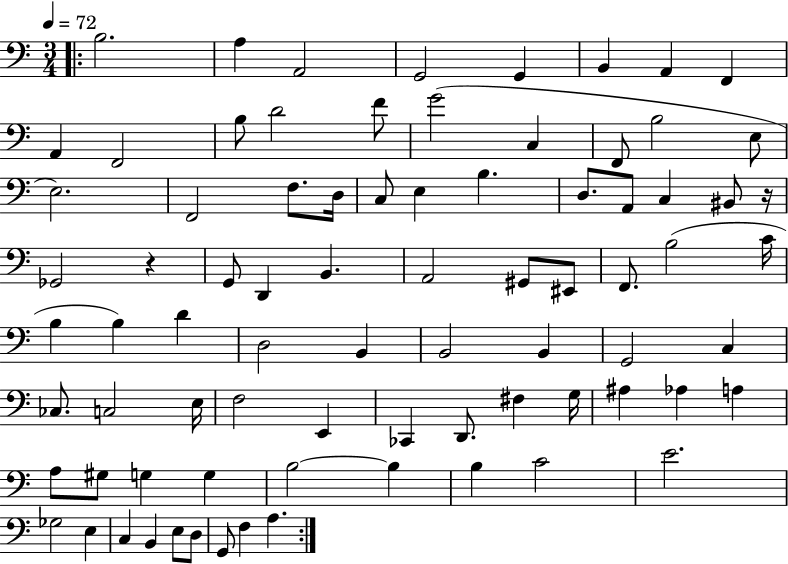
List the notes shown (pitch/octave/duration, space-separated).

B3/h. A3/q A2/h G2/h G2/q B2/q A2/q F2/q A2/q F2/h B3/e D4/h F4/e G4/h C3/q F2/e B3/h E3/e E3/h. F2/h F3/e. D3/s C3/e E3/q B3/q. D3/e. A2/e C3/q B#2/e R/s Gb2/h R/q G2/e D2/q B2/q. A2/h G#2/e E#2/e F2/e. B3/h C4/s B3/q B3/q D4/q D3/h B2/q B2/h B2/q G2/h C3/q Cb3/e. C3/h E3/s F3/h E2/q Cb2/q D2/e. F#3/q G3/s A#3/q Ab3/q A3/q A3/e G#3/e G3/q G3/q B3/h B3/q B3/q C4/h E4/h. Gb3/h E3/q C3/q B2/q E3/e D3/e G2/e F3/q A3/q.